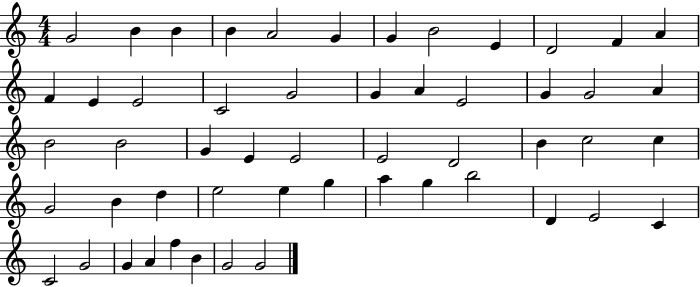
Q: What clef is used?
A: treble